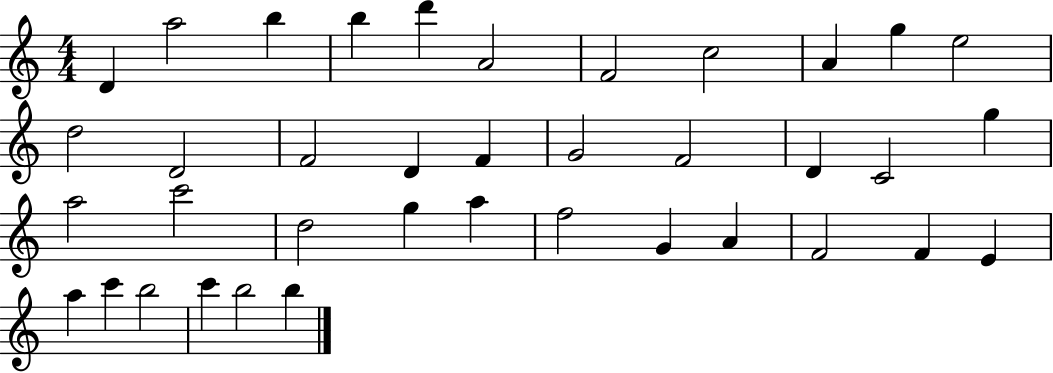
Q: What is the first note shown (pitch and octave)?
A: D4